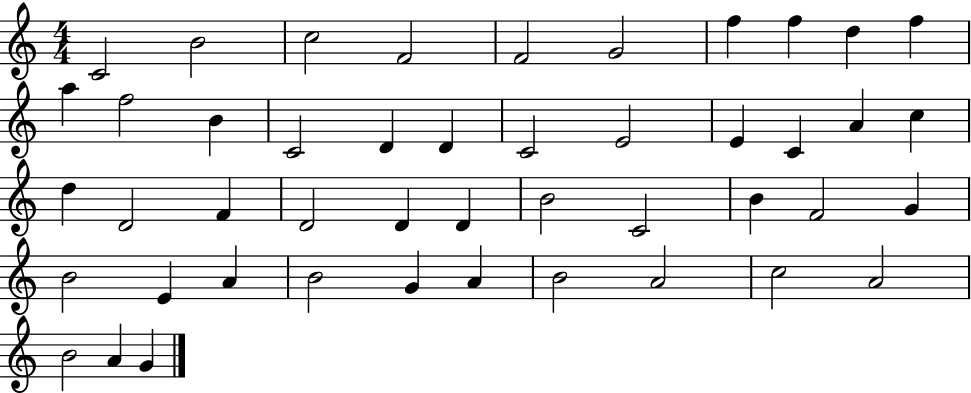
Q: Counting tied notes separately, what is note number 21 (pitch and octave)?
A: A4